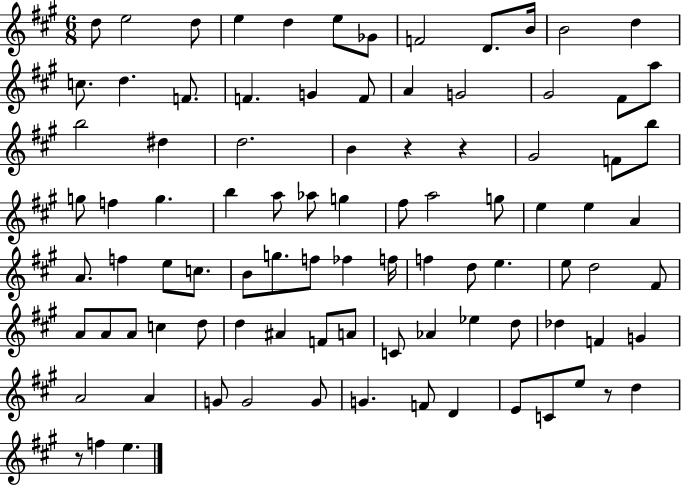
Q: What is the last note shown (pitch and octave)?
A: E5